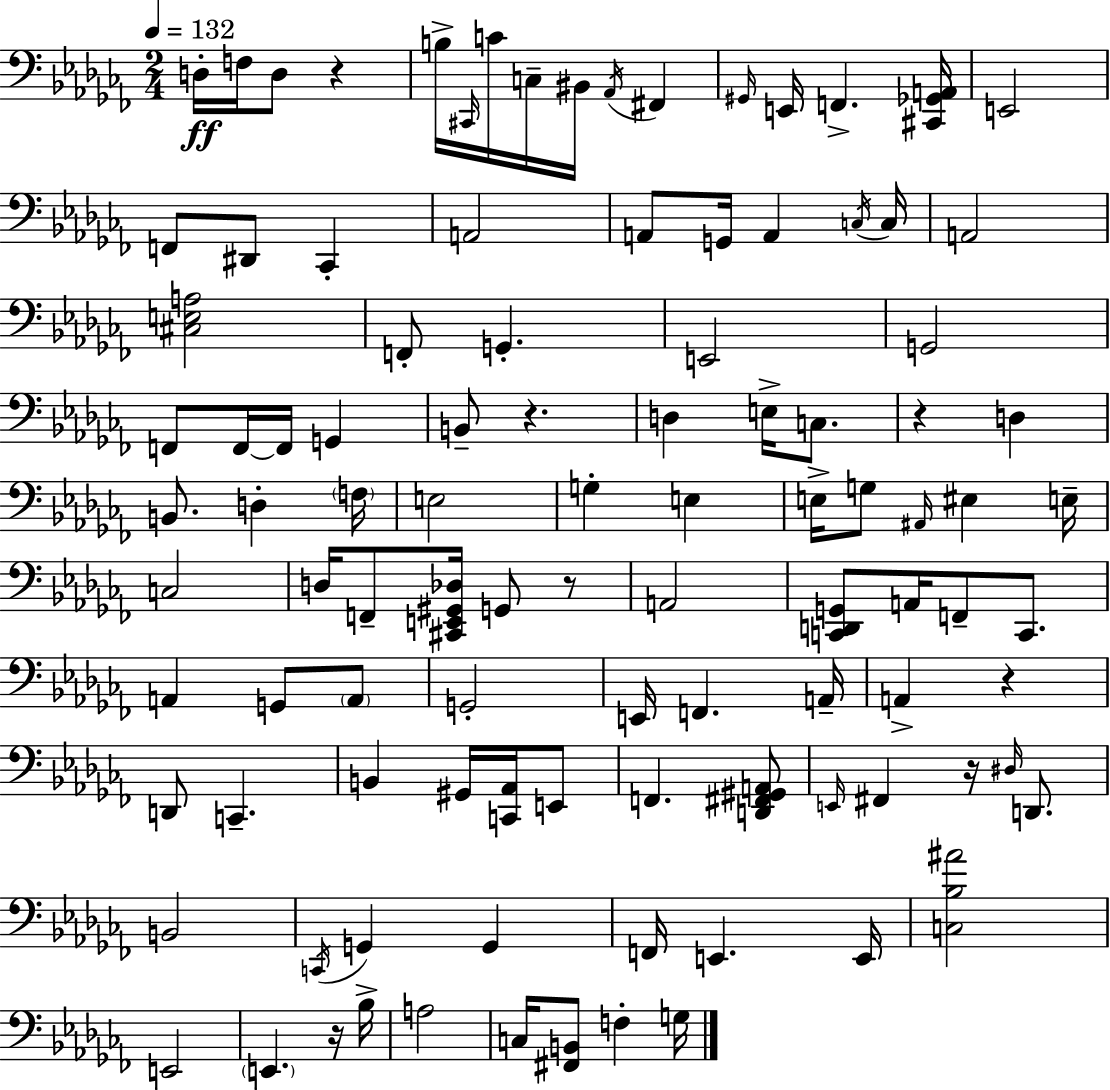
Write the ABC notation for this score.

X:1
T:
M:2/4
L:1/8
Q:1/4=132
K:Abm clef=bass
!ff!.=D,/2 =F,/2 =D, z2 | !accent!=B,/2 {^C,,/2} =C/2 !tenuto!=C,/2 ^B,,/2 {/A,,/2} ^F,,2 | {^G,,/2} =E,,/2 !accent!=F,,3 [^C,,_G,,=A,,]/2 | =E,,4 |
=F,, ^D,, .C,,2 | =A,,4 | =A,, =G,,/2 =A,,2 {/=C,/2} =C,/2 | =A,,4 |
[^C,=E,=A,]4 | .=F,, .=G,,3 | =E,,4 | =G,,4 |
=F,, =F,,/2- =F,,/2 =G,,2 | !tenuto!=B,, z3 | =D,2 !accent!=E,/2 =C,3/2 | z2 =D,2 |
=B,,3/2 .=D,2 =F,/2 | =E,4 | .=G,2 =E,2 | !accent!=E,/2 =G, {^A,,/2} ^E,2 !tenuto!=E,/2 |
=C,4 | =D,/2 !tenuto!=F,, [^C,,=E,,^G,,_D,]/2 =G,, z | =A,,4 | [=C,,=D,,=G,,] =A,,/2 !tenuto!=F,, =C,,3/2 |
=A,,2 =G,, =A,, | .=G,,4 | =E,,/2 =F,,3 !tenuto!=A,,/2 | !accent!=A,,2 z2 |
=D,, !tenuto!=C,,3 | =B,,2 ^G,,/2 [=C,,A,,]/2 =E,, | =F,,3 [=D,,^F,,^G,,=A,,] | {=E,,/2} ^F,,2 z/2 {^D,/2} =D,,3/2 |
=B,,4 | {/=C,,/2} =G,,2 =G,,2 | =F,,/2 =E,,3 =E,,/2 | [=C,B,^A]4 |
=E,,4 | =E,,3 z/2 !accent!B,/2 | =A,4 | =C,/2 [^F,,=B,,] .=F,2 =G,/2 |]